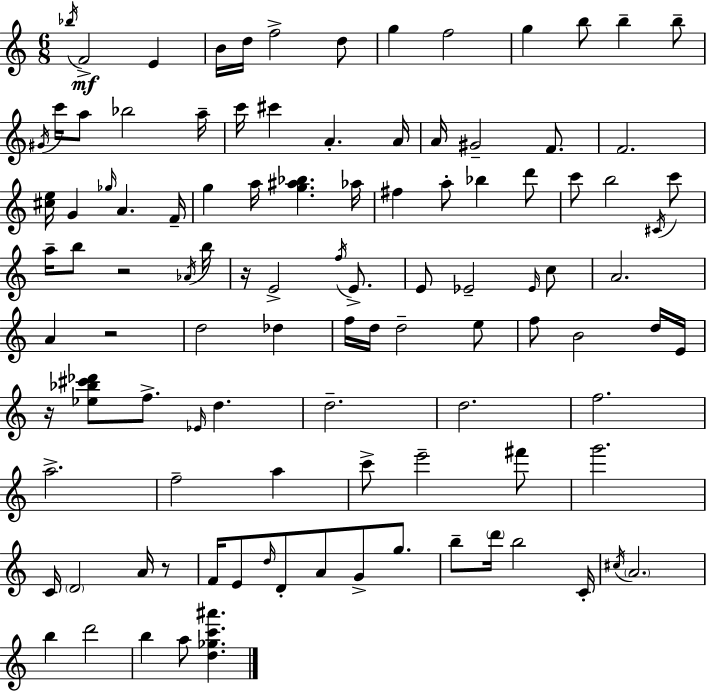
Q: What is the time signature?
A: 6/8